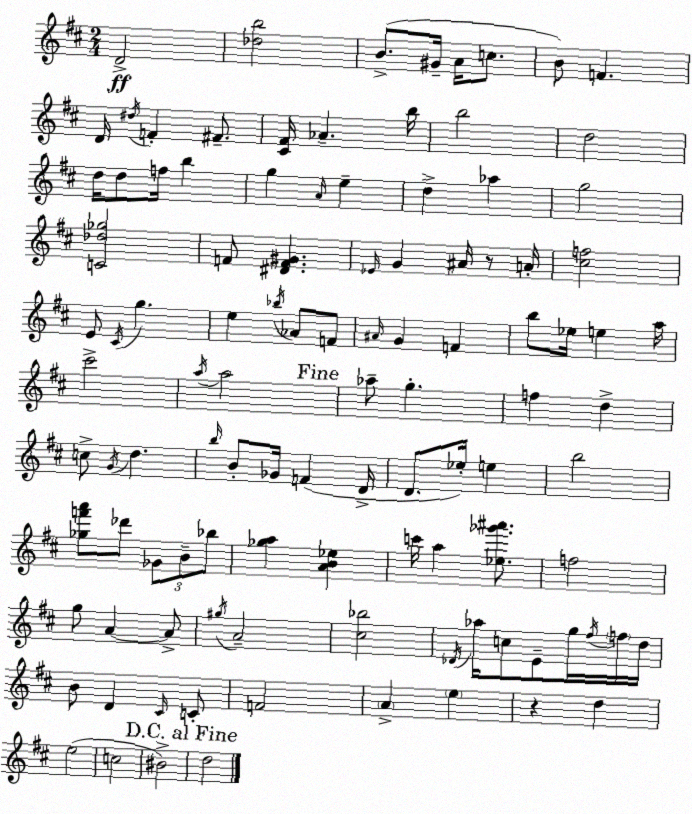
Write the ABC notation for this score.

X:1
T:
M:2/4
L:1/8
K:D
!ff!!accent!D4 | [_db]4 | (!accent!B3/2 !tenuto!^G/2 A/2 =c3/2 | B) =F3 |
D/2 {/^d/2} .=F2 !tenuto!^F3/2 | [CF]/2 !tenuto!_A3 b/2 | b4 | d4 |
d/2 d =f/2 b2 | g2 {A/2} !tenuto!e2 | !accent!d2 _a2 | g4 |
[=C_d_g]4 | =F [^D=F^G]3 | {_E/2} G2 ^A/2 z .=A/2 | [c=f]4 |
E {/C/2} g3 | e2 {/_b/2} _A =F | {^A/2} G2 =F2 | b _e/2 =e2 a/2 |
!accent!c'4 | {/a/2} a4 "^Fine"| !tenuto!_a .g3 | =f2 !accent!d2 |
!accent!=c {/G/2} d3 | {b/2} .B _G/2 (=F2 !accent!D/2 | D3/2 ._e/2) =e2 | b4 |
[_g=f'a'] _d' (3_G !tenuto!B _b | [_ga]2 [AB_e]2 | =c'/2 a2 [_e_g'^a']3/2 | =f4 |
g A2- !accent!A | {/^g/2} !tenuto!A4 | [c_b]4 | {/_D/2} _a/2 =c !tenuto!E g/2 {/f/2} =f/2 =d/2 |
B D2 {C/2} .=C | =F4 | !accent!A2 e2 | z2 d2 |
(e4 | =c4 | !accent!^B4) | d4 "^D.C. al Fine"|]